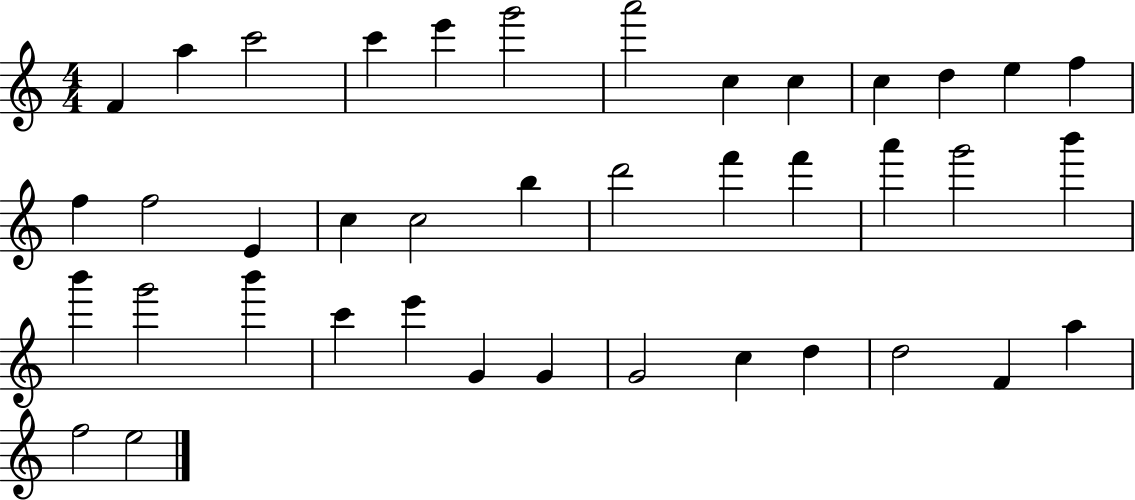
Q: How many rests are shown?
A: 0